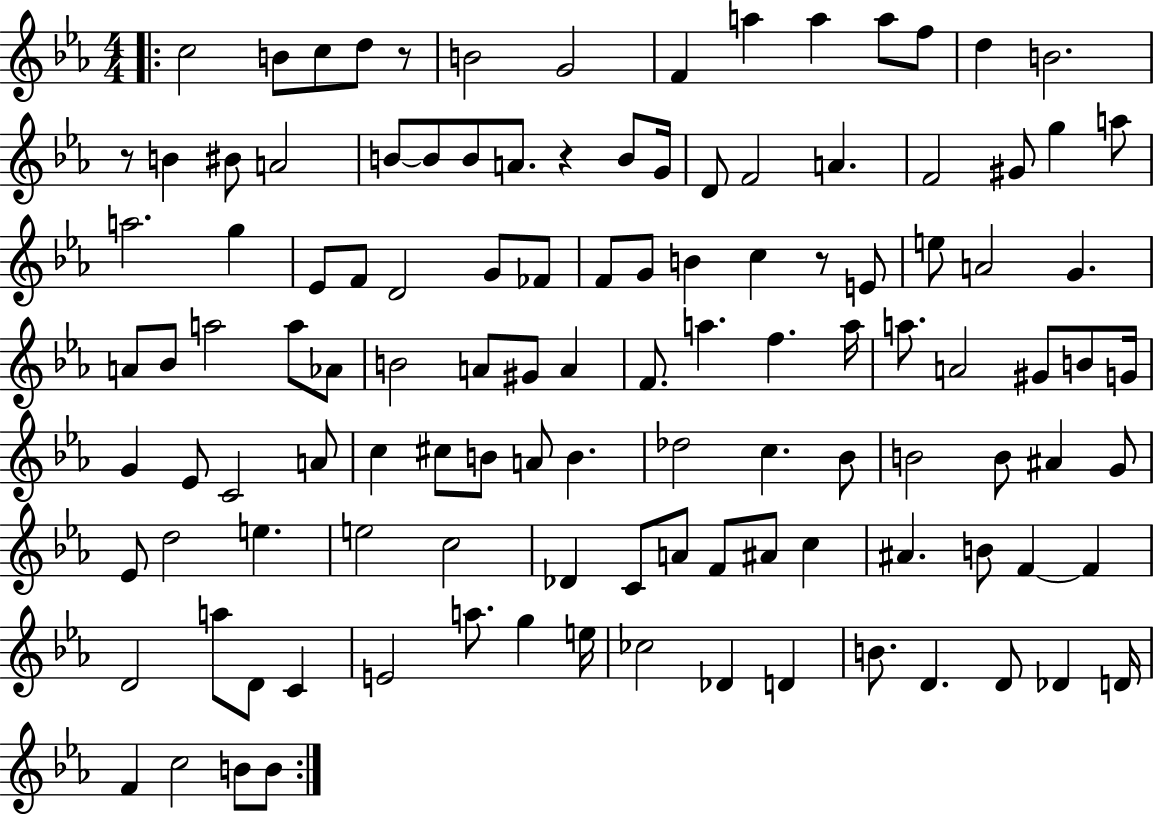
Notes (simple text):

C5/h B4/e C5/e D5/e R/e B4/h G4/h F4/q A5/q A5/q A5/e F5/e D5/q B4/h. R/e B4/q B#4/e A4/h B4/e B4/e B4/e A4/e. R/q B4/e G4/s D4/e F4/h A4/q. F4/h G#4/e G5/q A5/e A5/h. G5/q Eb4/e F4/e D4/h G4/e Fb4/e F4/e G4/e B4/q C5/q R/e E4/e E5/e A4/h G4/q. A4/e Bb4/e A5/h A5/e Ab4/e B4/h A4/e G#4/e A4/q F4/e. A5/q. F5/q. A5/s A5/e. A4/h G#4/e B4/e G4/s G4/q Eb4/e C4/h A4/e C5/q C#5/e B4/e A4/e B4/q. Db5/h C5/q. Bb4/e B4/h B4/e A#4/q G4/e Eb4/e D5/h E5/q. E5/h C5/h Db4/q C4/e A4/e F4/e A#4/e C5/q A#4/q. B4/e F4/q F4/q D4/h A5/e D4/e C4/q E4/h A5/e. G5/q E5/s Cb5/h Db4/q D4/q B4/e. D4/q. D4/e Db4/q D4/s F4/q C5/h B4/e B4/e